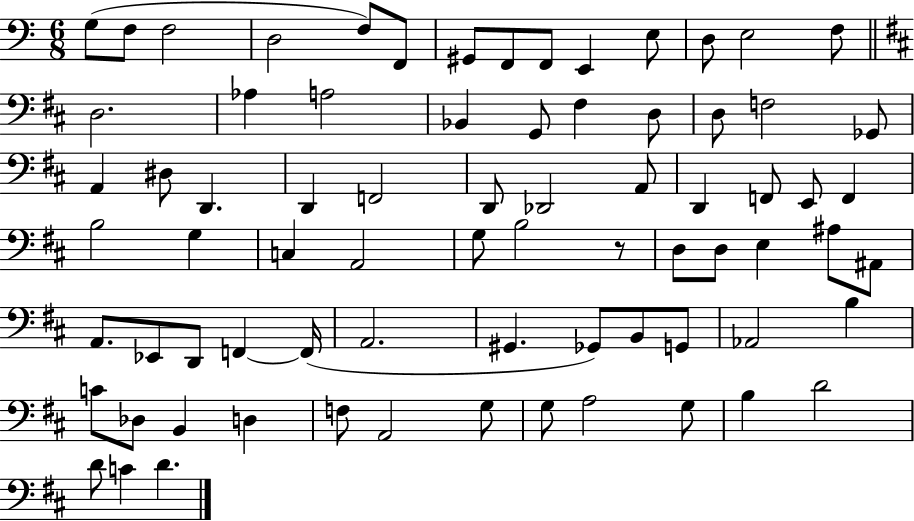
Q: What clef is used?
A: bass